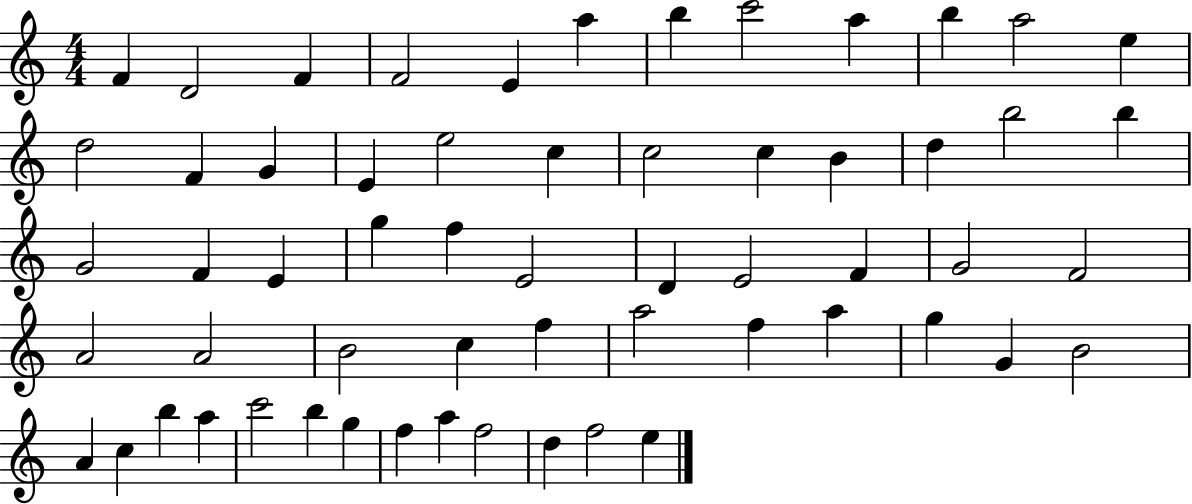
{
  \clef treble
  \numericTimeSignature
  \time 4/4
  \key c \major
  f'4 d'2 f'4 | f'2 e'4 a''4 | b''4 c'''2 a''4 | b''4 a''2 e''4 | \break d''2 f'4 g'4 | e'4 e''2 c''4 | c''2 c''4 b'4 | d''4 b''2 b''4 | \break g'2 f'4 e'4 | g''4 f''4 e'2 | d'4 e'2 f'4 | g'2 f'2 | \break a'2 a'2 | b'2 c''4 f''4 | a''2 f''4 a''4 | g''4 g'4 b'2 | \break a'4 c''4 b''4 a''4 | c'''2 b''4 g''4 | f''4 a''4 f''2 | d''4 f''2 e''4 | \break \bar "|."
}